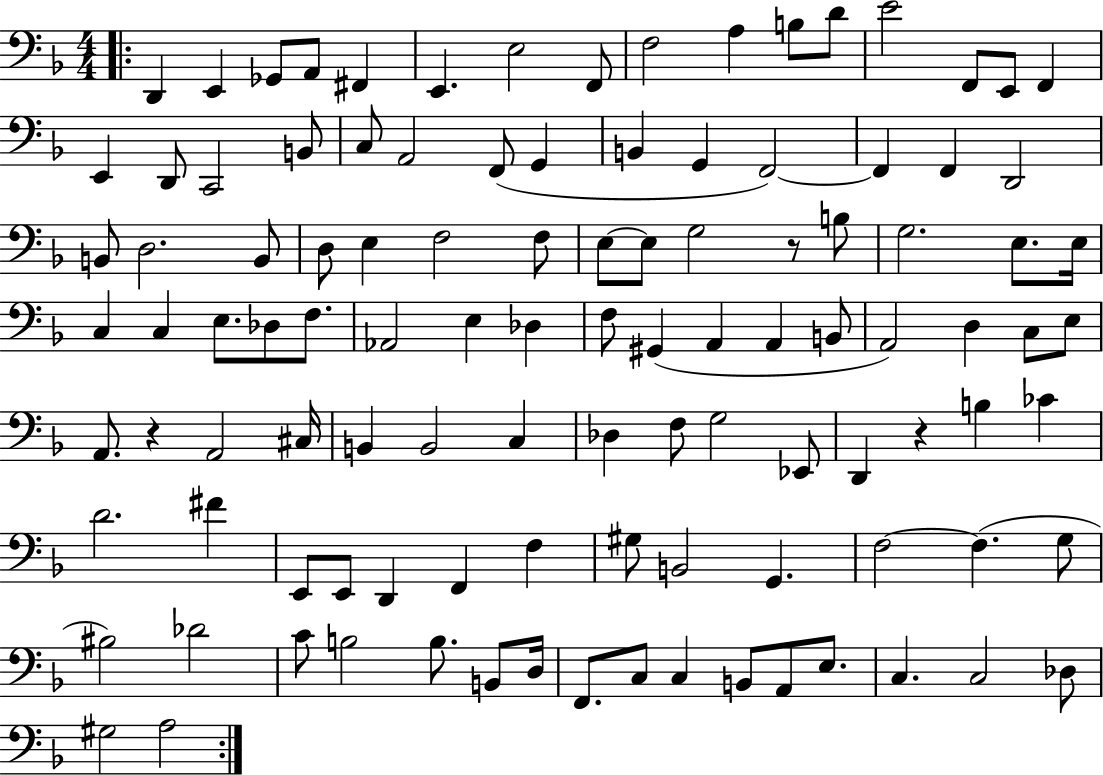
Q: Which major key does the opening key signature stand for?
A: F major